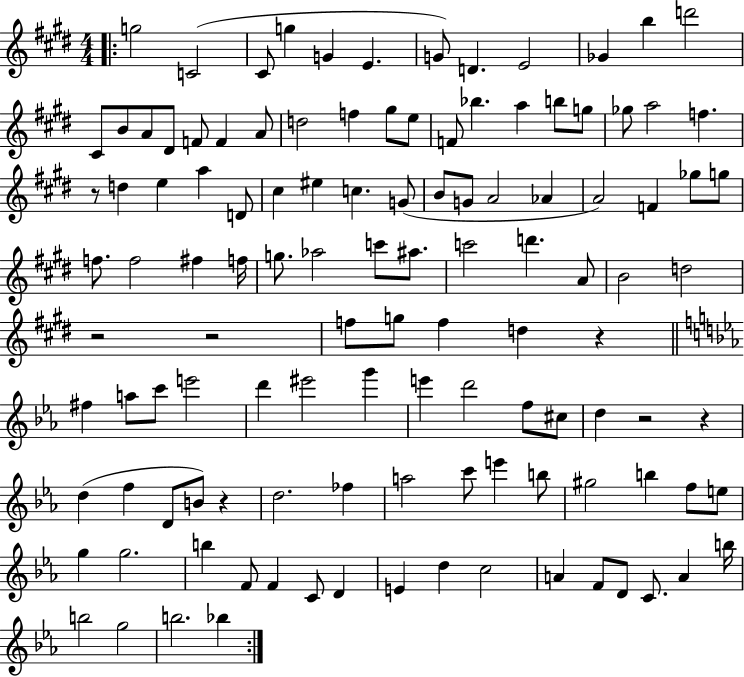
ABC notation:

X:1
T:
M:4/4
L:1/8
K:E
|: =g4 (=C4 | C =g2 =G2 E3 | =G) =D3 E4 | _G2 b2 =d'4 |
C B A D =F =F2 A | =d4 =f2 g e | =F _b3 a2 =b =g | _g a4 =f3 |
z =d2 e2 a2 =D | c2 ^e2 =c3 (=G | B =G A4 _A2 | A4) =F2 _g =g |
=f3/2 =f4 ^f2 =f/2 | =g3/2 _a4 =c' ^a3/2 | =c'4 =d'3 A | B4 =d4 |
z4 z4 | =f =g =f2 =d2 z2 ||
K:Cm
^f2 =a c' =e'4 | d'2 ^e'4 g'2 | =e'2 d'4 f ^c | d2 z4 z2 |
(d2 f2 D =B) z2 | d6 _f2 | =a4 c' =e'2 =b | ^g4 =b2 f =e |
g2 g6 | =b2 F F2 C D2 | =E2 d2 c4 | =A2 F D C3/2 =A2 =b/2 |
=b4 g4 | =b6 _b2 :|